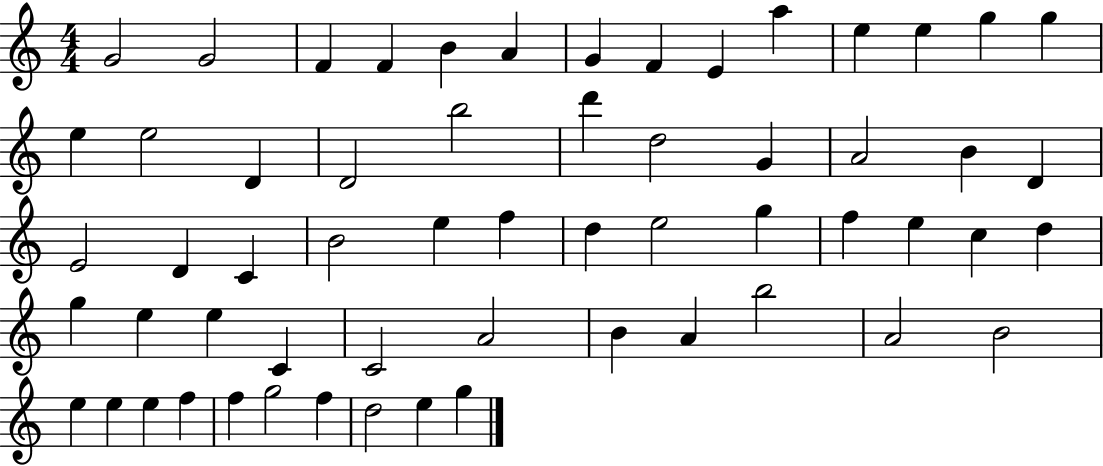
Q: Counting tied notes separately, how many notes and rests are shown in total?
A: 59